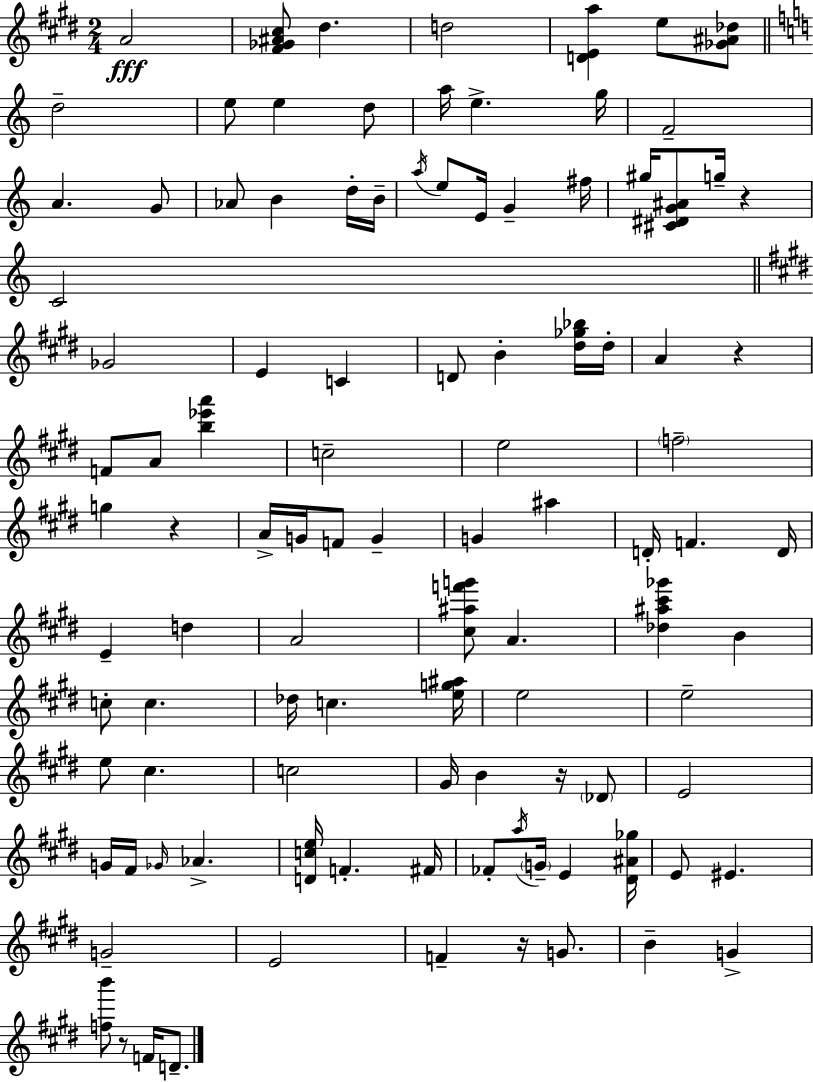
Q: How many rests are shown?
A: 6